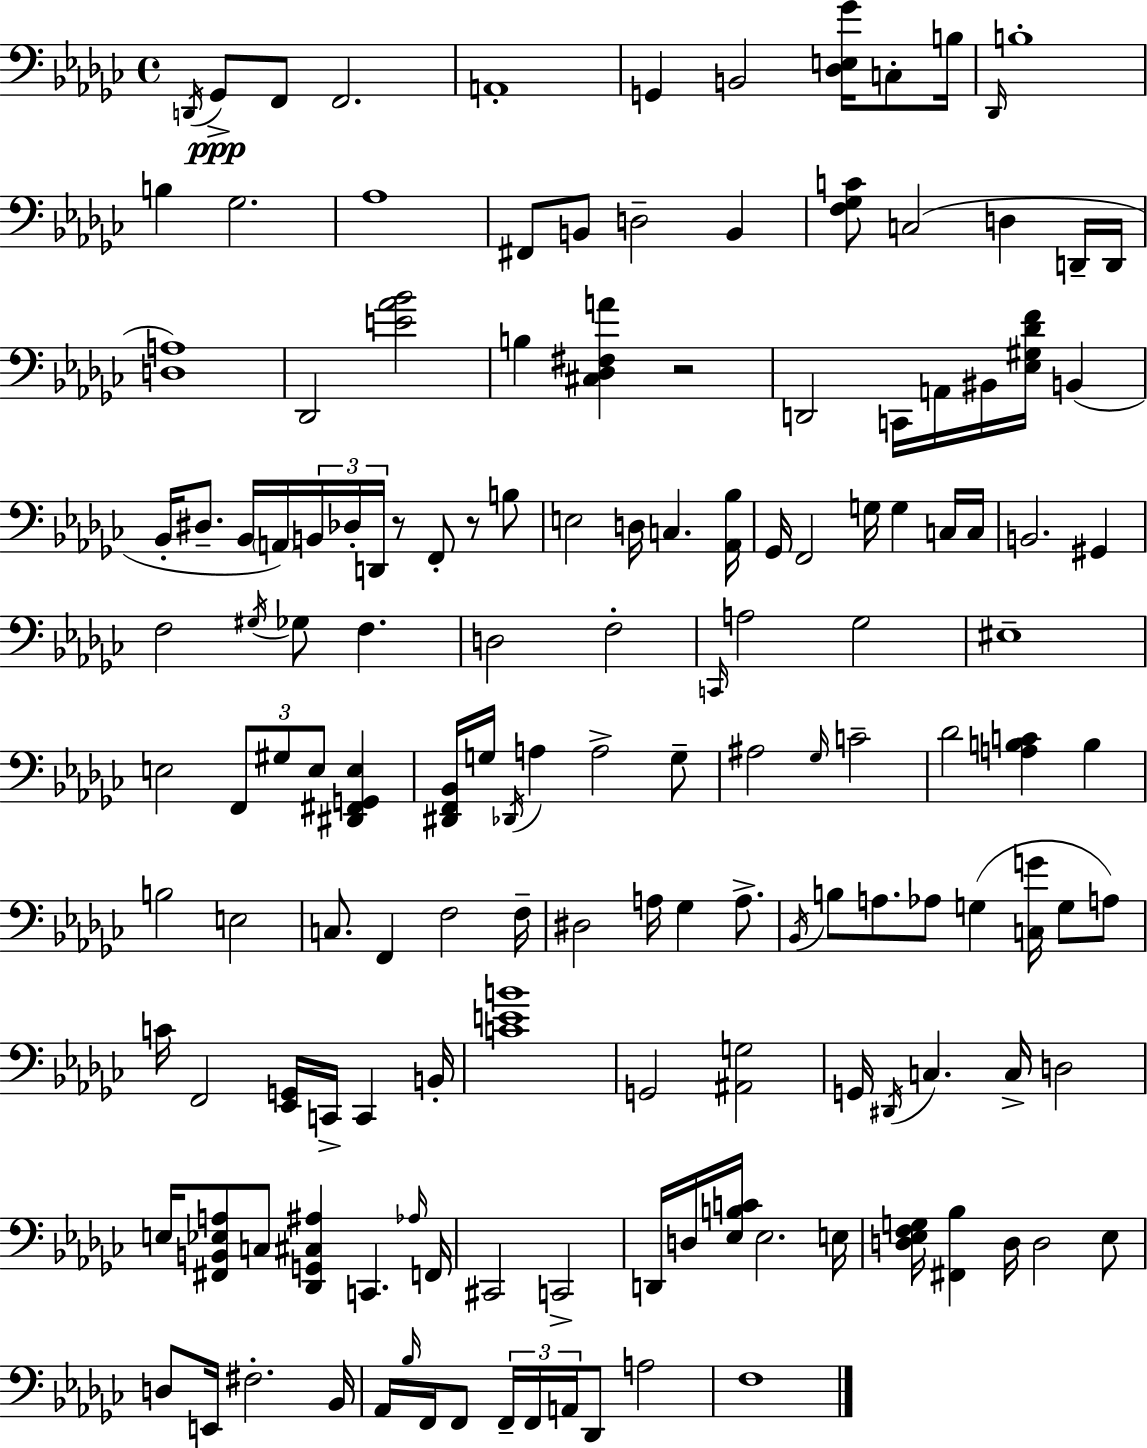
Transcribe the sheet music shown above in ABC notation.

X:1
T:
M:C
L:1/8
K:Ebm clef=bass
{/=D,,/2} !ppp!!accent!G,, F,, F,,6 | .=A,,8 | =G,,2 =B,,4 [D,=E,_G]/2 .=C, =B,/2 | {D,,/2} .=B,8 |
=B,2 G,6 | A,8 | ^F,, =B,, !tenuto!=D,4 =B,,2 | [F,G,=C] (=C,4 =D,2 !tenuto!=D,,/2 =D,,/2 |
[=D,=A,]8) | D,,4 [=EAB]4 | =B,2 [^C,D,^F,=A]2 z4 | =D,,4 =C,,/2 =A,,/2 ^B,,/2 [E,^G,_DF]/2 (=B,,2 |
.B,,/2 !tenuto!^D,3/2 B,,/2 =A,,/2) (3=B,,/2 ._D,/2 =D,,/2 z .F,, z =B, | =E,4 =D,/2 =C,3 [A,,B,]/2 | G,,/2 F,,4 =G,/2 =G,2 =C,/2 =C,/2 | =B,,6 ^G,,2 |
F,4 {/^G,/2} _G, F,3 | =D,4 .F,4 | {=C,,/2} =A,4 G,4 | !tenuto!^E,8 |
=E,4 (3F,, ^G, =E, [^D,,^F,,=G,,=E,]2 | [^D,,F,,B,,]/2 =G,/2 {/_D,,/2} =A,2 !accent!=A,4 !tenuto!=G, | ^A,4 {G,/2} !tenuto!=C4 | D4 [=A,=B,=C]2 =B,2 |
=B,4 =E,4 | =C,3/2 F,,2 F,4 !tenuto!F,/2 | ^D,4 =A,/2 G,2 !accent!=A,3/2 | {/B,,/2} =B, =A,3/2 _A, (=G,2 [=C,=G]/2 =G, =A,) |
=C/2 F,,4 [E,,=G,,]/2 !accent!=C,,/2 =C,,2 .=B,,/2 | [=C=E=B]8 | =G,,4 [^A,,=G,]4 | =G,,/2 {/^D,,/2} =C,3 !accent!=C,/2 =D,4 |
=E,/2 [^F,,=B,,_E,=A,] =C, [D,,=G,,^C,^A,]2 =C,,3 {_A,/2} =F,,/2 | ^C,,4 !accent!=C,,4 | =D,,/2 =D,/2 [E,=B,=C]/2 E,6 =E,/2 | [=D,E,F,=G,]/2 [^F,,B,]2 =D,/2 =D,4 E, |
=D, =E,,/2 .^F,6 B,,/2 | A,,/2 {B,/2} F,,/2 F,, (3!tenuto!F,,/2 F,,/2 =A,,/2 D,, =A,4 | F,8 |]